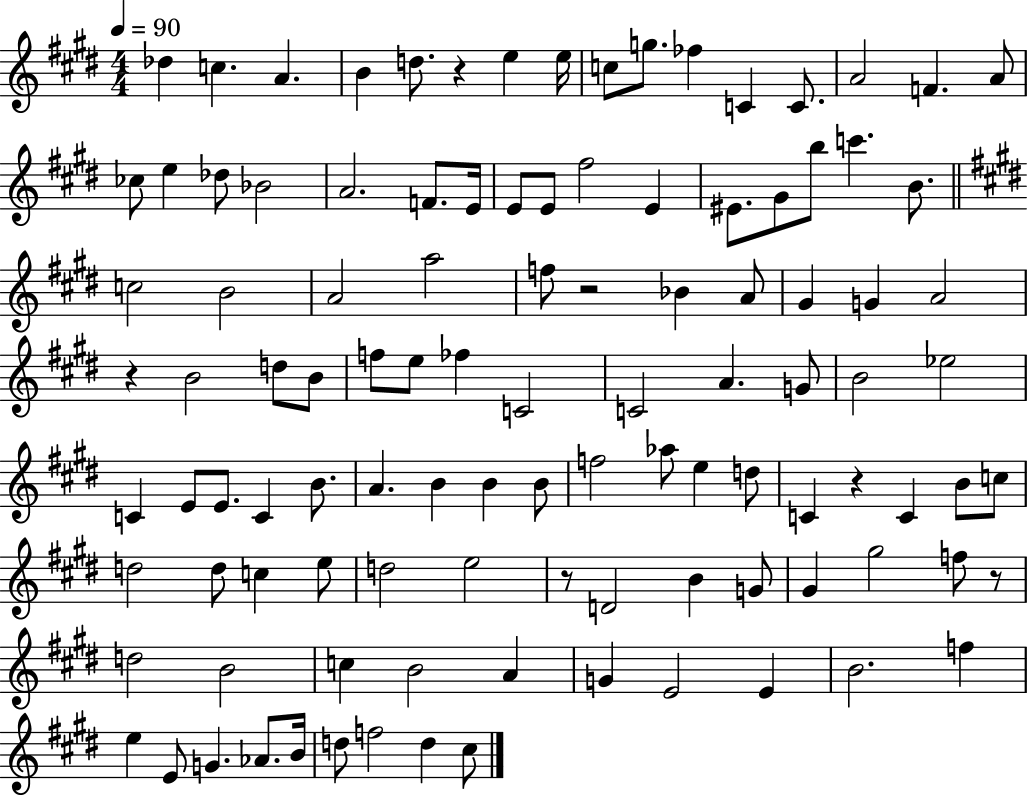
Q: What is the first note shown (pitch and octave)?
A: Db5